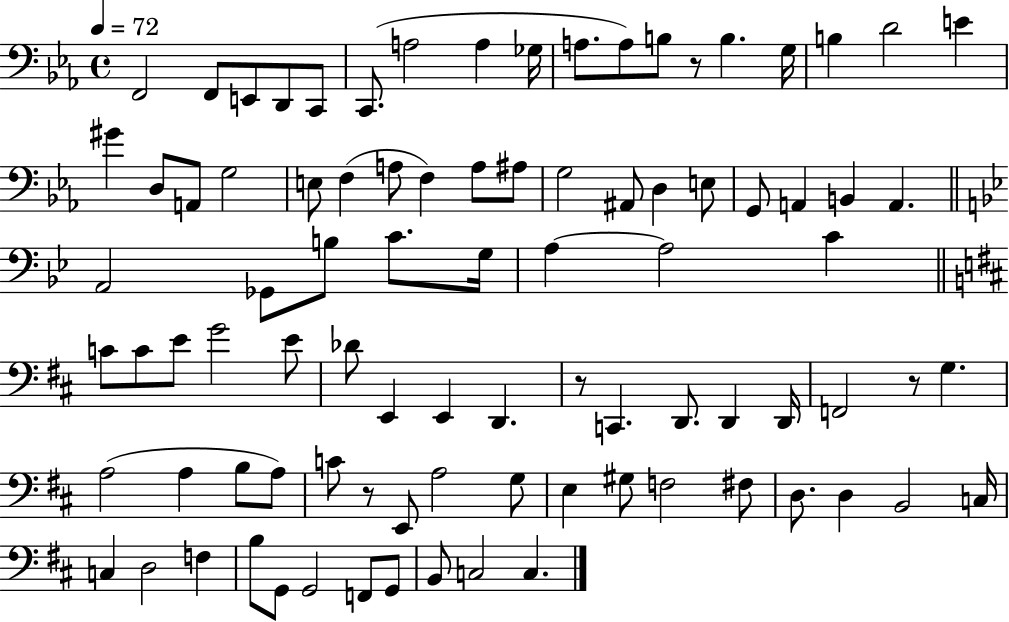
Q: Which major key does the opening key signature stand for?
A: Eb major